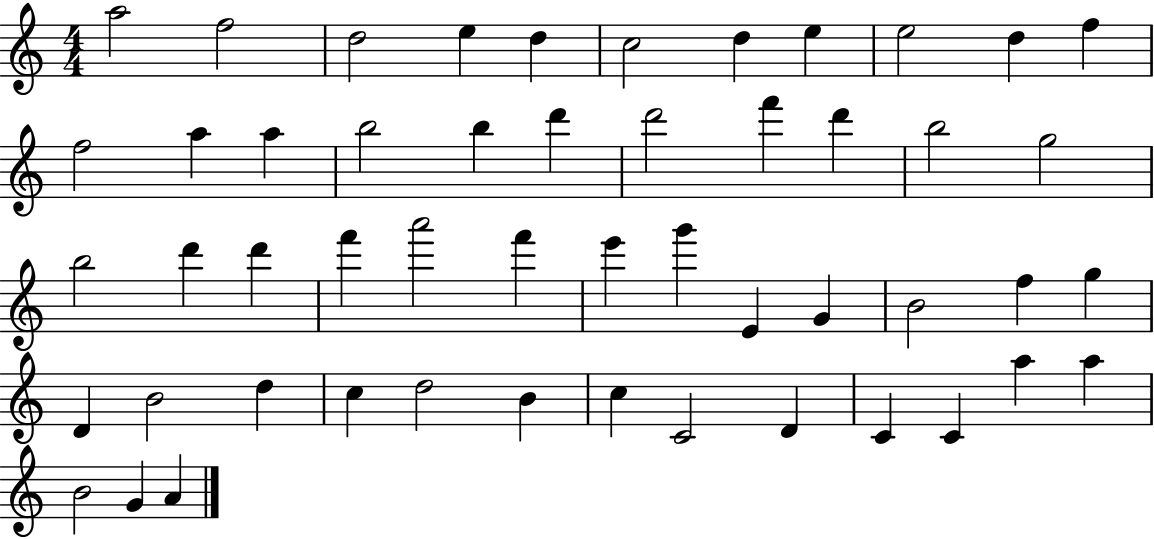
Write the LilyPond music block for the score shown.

{
  \clef treble
  \numericTimeSignature
  \time 4/4
  \key c \major
  a''2 f''2 | d''2 e''4 d''4 | c''2 d''4 e''4 | e''2 d''4 f''4 | \break f''2 a''4 a''4 | b''2 b''4 d'''4 | d'''2 f'''4 d'''4 | b''2 g''2 | \break b''2 d'''4 d'''4 | f'''4 a'''2 f'''4 | e'''4 g'''4 e'4 g'4 | b'2 f''4 g''4 | \break d'4 b'2 d''4 | c''4 d''2 b'4 | c''4 c'2 d'4 | c'4 c'4 a''4 a''4 | \break b'2 g'4 a'4 | \bar "|."
}